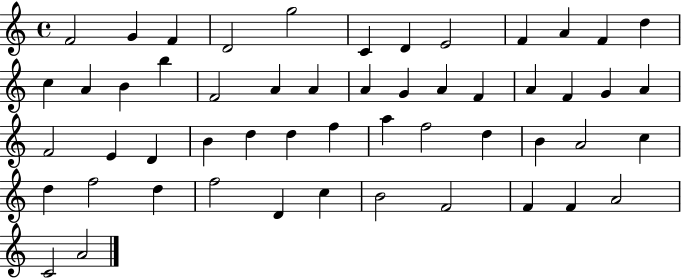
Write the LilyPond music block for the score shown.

{
  \clef treble
  \time 4/4
  \defaultTimeSignature
  \key c \major
  f'2 g'4 f'4 | d'2 g''2 | c'4 d'4 e'2 | f'4 a'4 f'4 d''4 | \break c''4 a'4 b'4 b''4 | f'2 a'4 a'4 | a'4 g'4 a'4 f'4 | a'4 f'4 g'4 a'4 | \break f'2 e'4 d'4 | b'4 d''4 d''4 f''4 | a''4 f''2 d''4 | b'4 a'2 c''4 | \break d''4 f''2 d''4 | f''2 d'4 c''4 | b'2 f'2 | f'4 f'4 a'2 | \break c'2 a'2 | \bar "|."
}